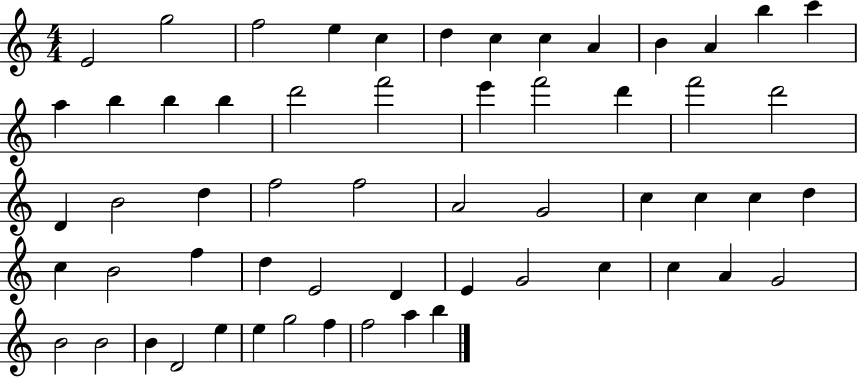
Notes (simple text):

E4/h G5/h F5/h E5/q C5/q D5/q C5/q C5/q A4/q B4/q A4/q B5/q C6/q A5/q B5/q B5/q B5/q D6/h F6/h E6/q F6/h D6/q F6/h D6/h D4/q B4/h D5/q F5/h F5/h A4/h G4/h C5/q C5/q C5/q D5/q C5/q B4/h F5/q D5/q E4/h D4/q E4/q G4/h C5/q C5/q A4/q G4/h B4/h B4/h B4/q D4/h E5/q E5/q G5/h F5/q F5/h A5/q B5/q